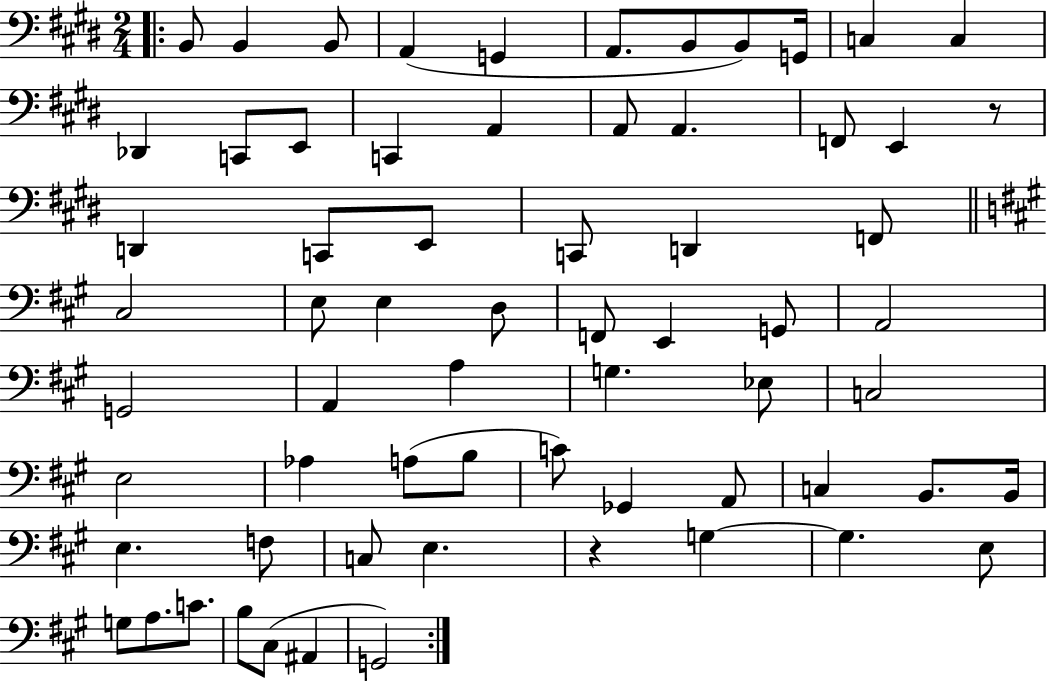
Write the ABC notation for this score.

X:1
T:
M:2/4
L:1/8
K:E clef=bass
|: B,, B,,2 B,, | (A,,2 =G,,2 | A,,3/2 B,, B,,) =G,,/2 | =C,2 =C,2 |
_D,,2 =C,, E,, | =C,,2 A,,2 | A,, A,,3 | =F,, E,,2 z |
=D,,2 =C,, E,, | =C,, =D,,2 =F,, ||
K:A clef=bass
C,4 | E, E,2 D, | =F,, E,,2 =G,, | A,,4 |
=G,,4 | A,,2 A,2 | =G,3 _E, | =C,4 |
E,4 | _A,2 (=A, B, | =C) _G,,2 A,, | =C,2 B,,3/2 B,,/2 |
E,3 =F, | =C, E,3 | z2 =G,2- | =G,3 E, |
=G, A,3/2 =C3/2 | B, (C, ^A,,2 | =G,,4) :|